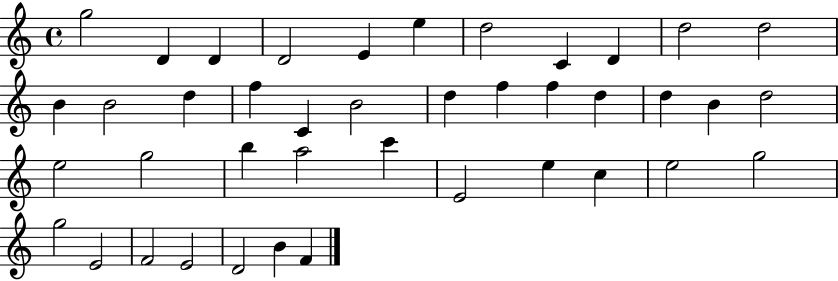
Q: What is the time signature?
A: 4/4